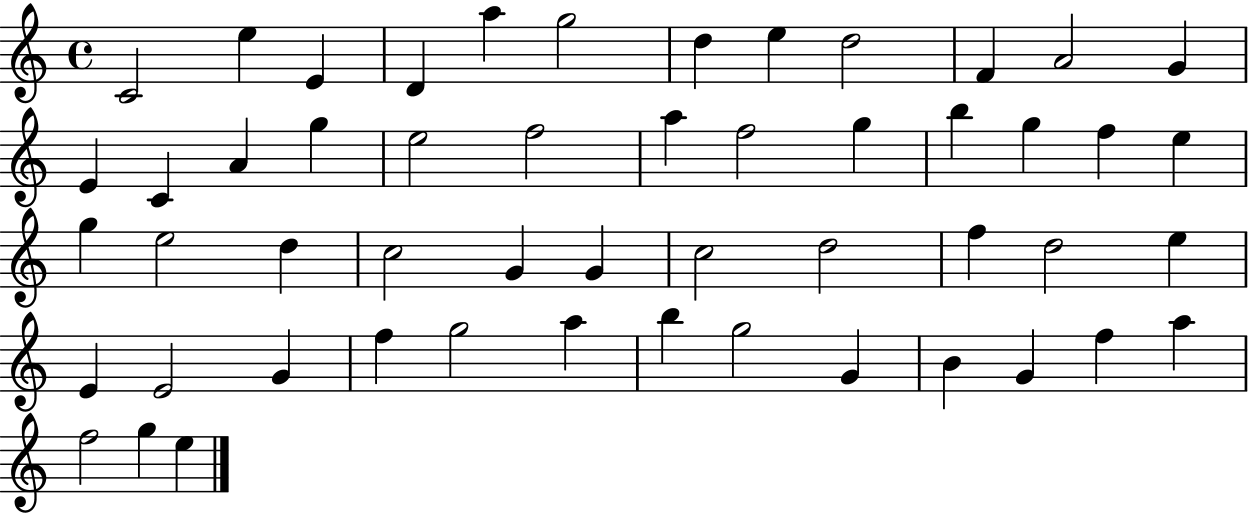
C4/h E5/q E4/q D4/q A5/q G5/h D5/q E5/q D5/h F4/q A4/h G4/q E4/q C4/q A4/q G5/q E5/h F5/h A5/q F5/h G5/q B5/q G5/q F5/q E5/q G5/q E5/h D5/q C5/h G4/q G4/q C5/h D5/h F5/q D5/h E5/q E4/q E4/h G4/q F5/q G5/h A5/q B5/q G5/h G4/q B4/q G4/q F5/q A5/q F5/h G5/q E5/q